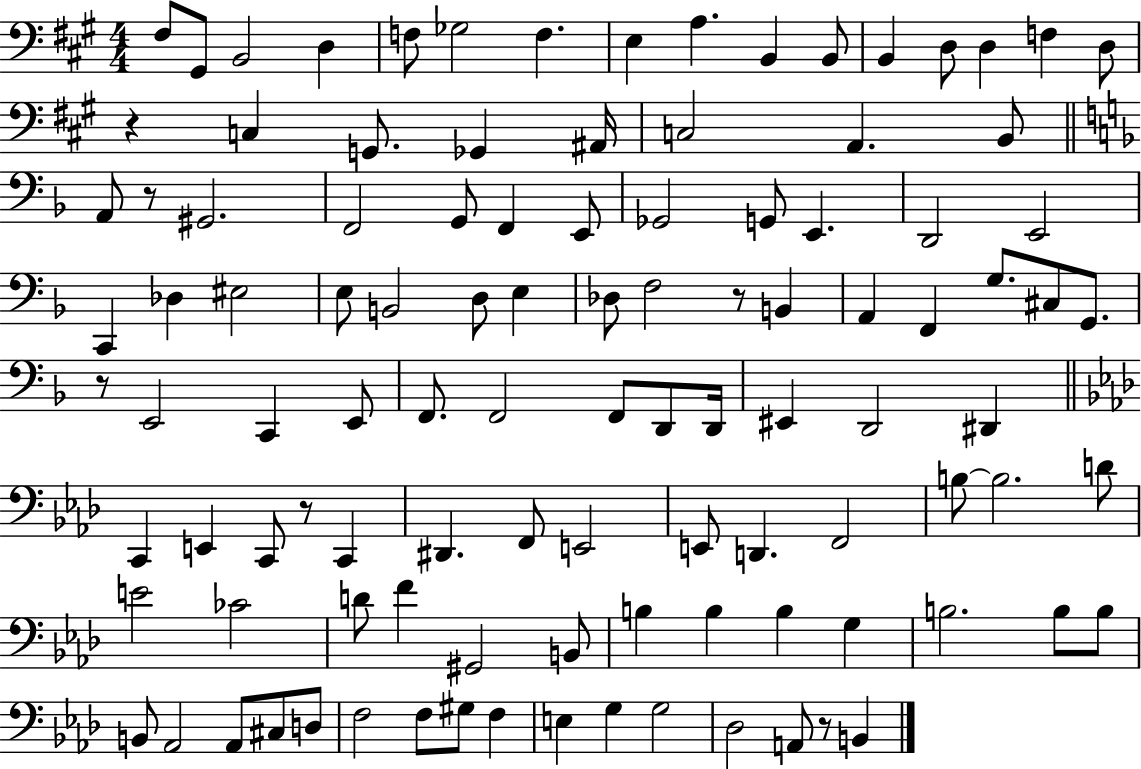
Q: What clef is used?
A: bass